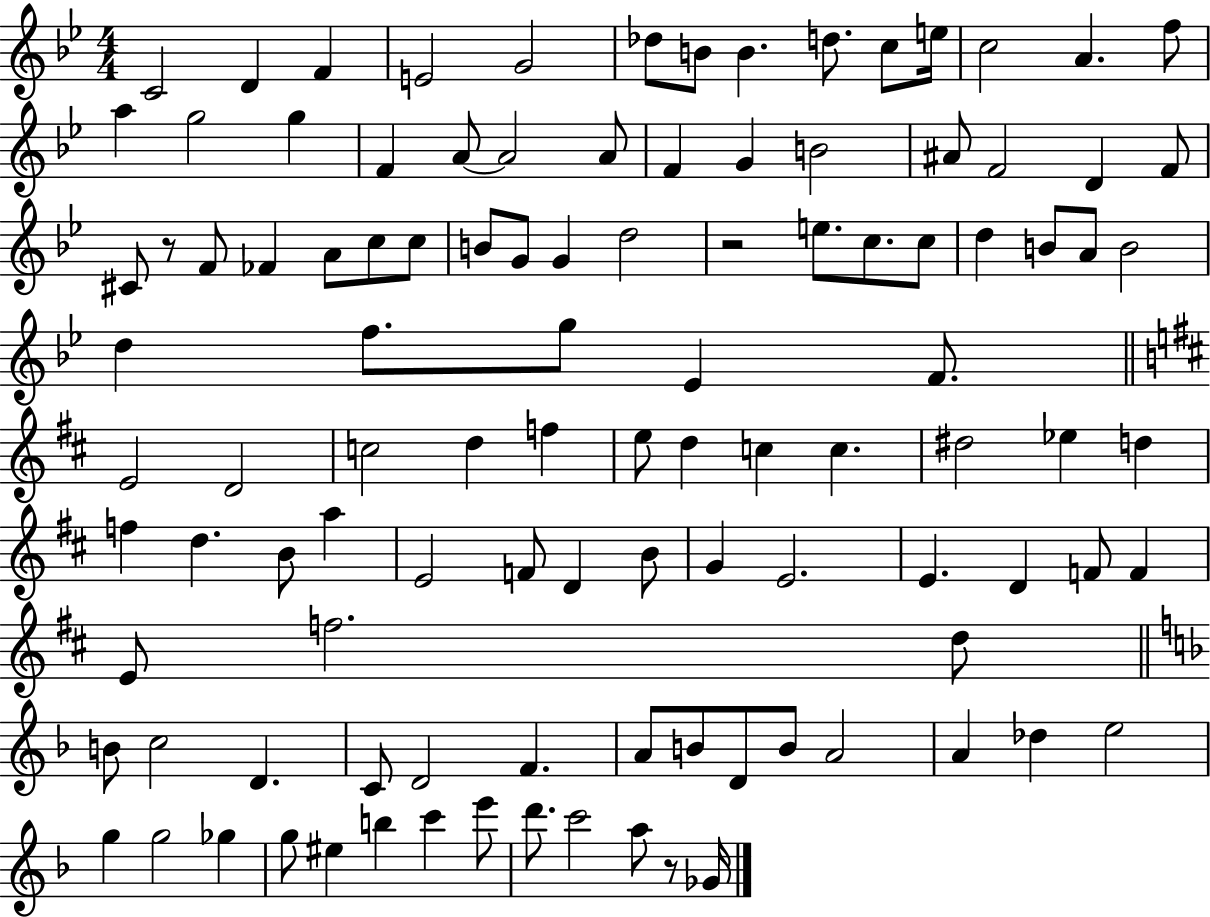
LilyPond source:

{
  \clef treble
  \numericTimeSignature
  \time 4/4
  \key bes \major
  c'2 d'4 f'4 | e'2 g'2 | des''8 b'8 b'4. d''8. c''8 e''16 | c''2 a'4. f''8 | \break a''4 g''2 g''4 | f'4 a'8~ a'2 a'8 | f'4 g'4 b'2 | ais'8 f'2 d'4 f'8 | \break cis'8 r8 f'8 fes'4 a'8 c''8 c''8 | b'8 g'8 g'4 d''2 | r2 e''8. c''8. c''8 | d''4 b'8 a'8 b'2 | \break d''4 f''8. g''8 ees'4 f'8. | \bar "||" \break \key d \major e'2 d'2 | c''2 d''4 f''4 | e''8 d''4 c''4 c''4. | dis''2 ees''4 d''4 | \break f''4 d''4. b'8 a''4 | e'2 f'8 d'4 b'8 | g'4 e'2. | e'4. d'4 f'8 f'4 | \break e'8 f''2. d''8 | \bar "||" \break \key f \major b'8 c''2 d'4. | c'8 d'2 f'4. | a'8 b'8 d'8 b'8 a'2 | a'4 des''4 e''2 | \break g''4 g''2 ges''4 | g''8 eis''4 b''4 c'''4 e'''8 | d'''8. c'''2 a''8 r8 ges'16 | \bar "|."
}